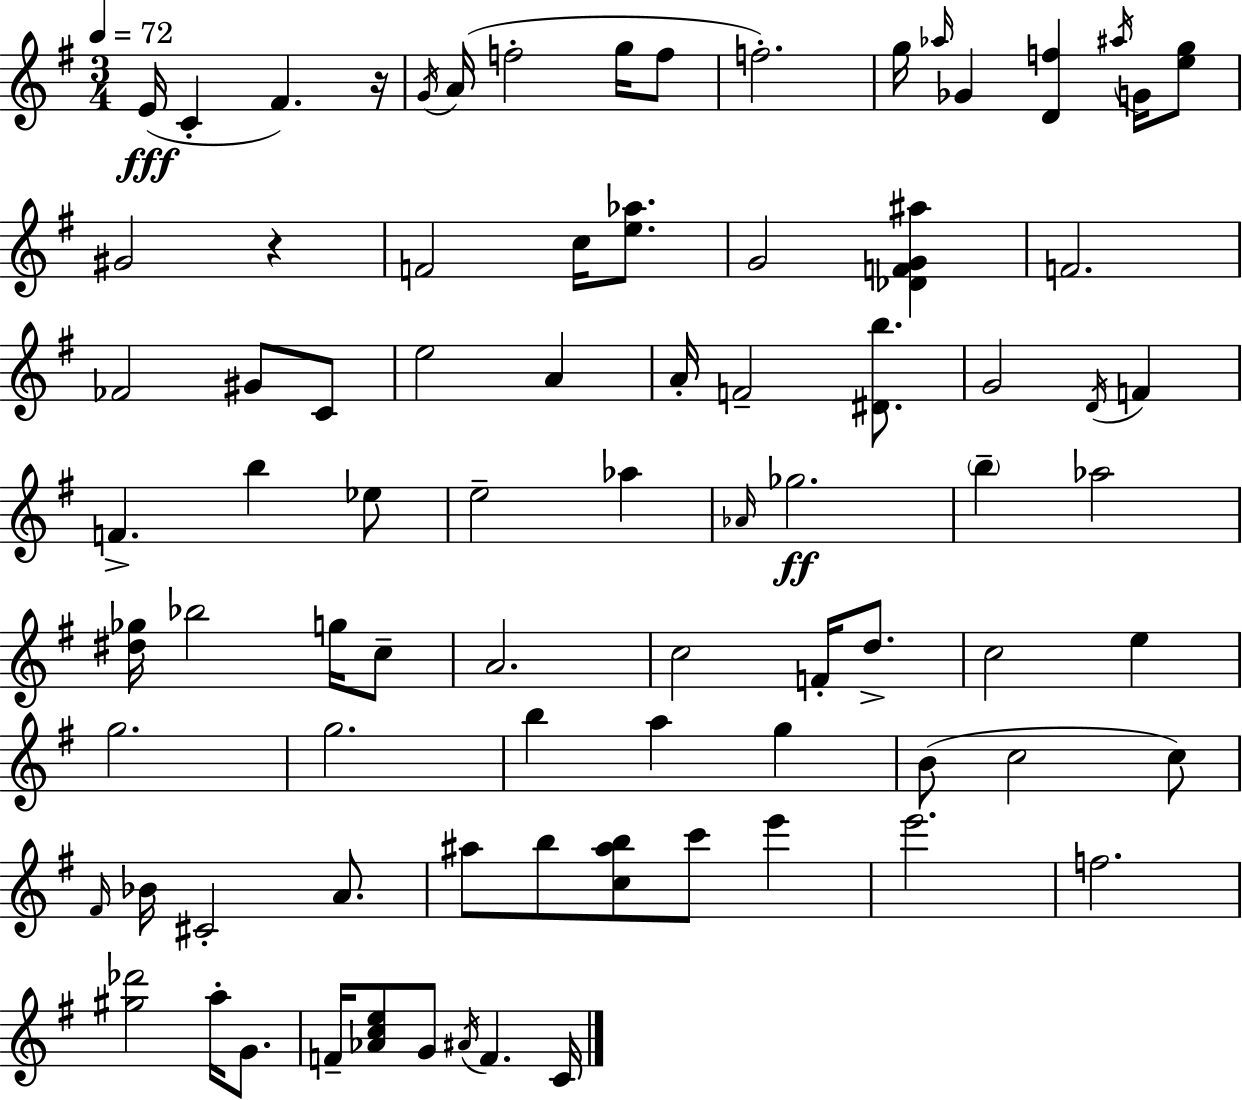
X:1
T:
M:3/4
L:1/8
Q:1/4=72
K:G
(!fff!E/2 .C2 F3) z/2 | {/G/2} (A/2 .=f4 g/2 =f | .=f6) | g/2 {_a/2} _G2 [D=f]2 {/^a/2} =G/2 [e=g] |
^G4 z2 | =F4 c/2 [e_a]3/2 | G4 [_D=FG^a]2 | =F6 |
_F4 ^G C | e4 A2 | .A/2 !tenuto!=F4 [^Db]3/2 | G4 {/D/2} =F2 |
!accent!=F3 b2 _e | !tenuto!e4 _a2 | {_A/2} !ff!_g6 | !tenuto!b2 _a4 |
[^d_g]/2 _b4 =g/2 !tenuto!c | A6 | c4 .=F/2 !accent!d3/2 | c4 e2 |
g6 | g6 | b2 a2 g2 | (B c4 c) |
{F/2} _B/2 .^C4 A3/2 | ^a b [c^ab] c' e'2 | e'6 | =f6 |
[^g_d']4 .a/2 =G3/2 | !tenuto!=F/2 [_Ace] G {/^A/2} =F3 C/2 |]